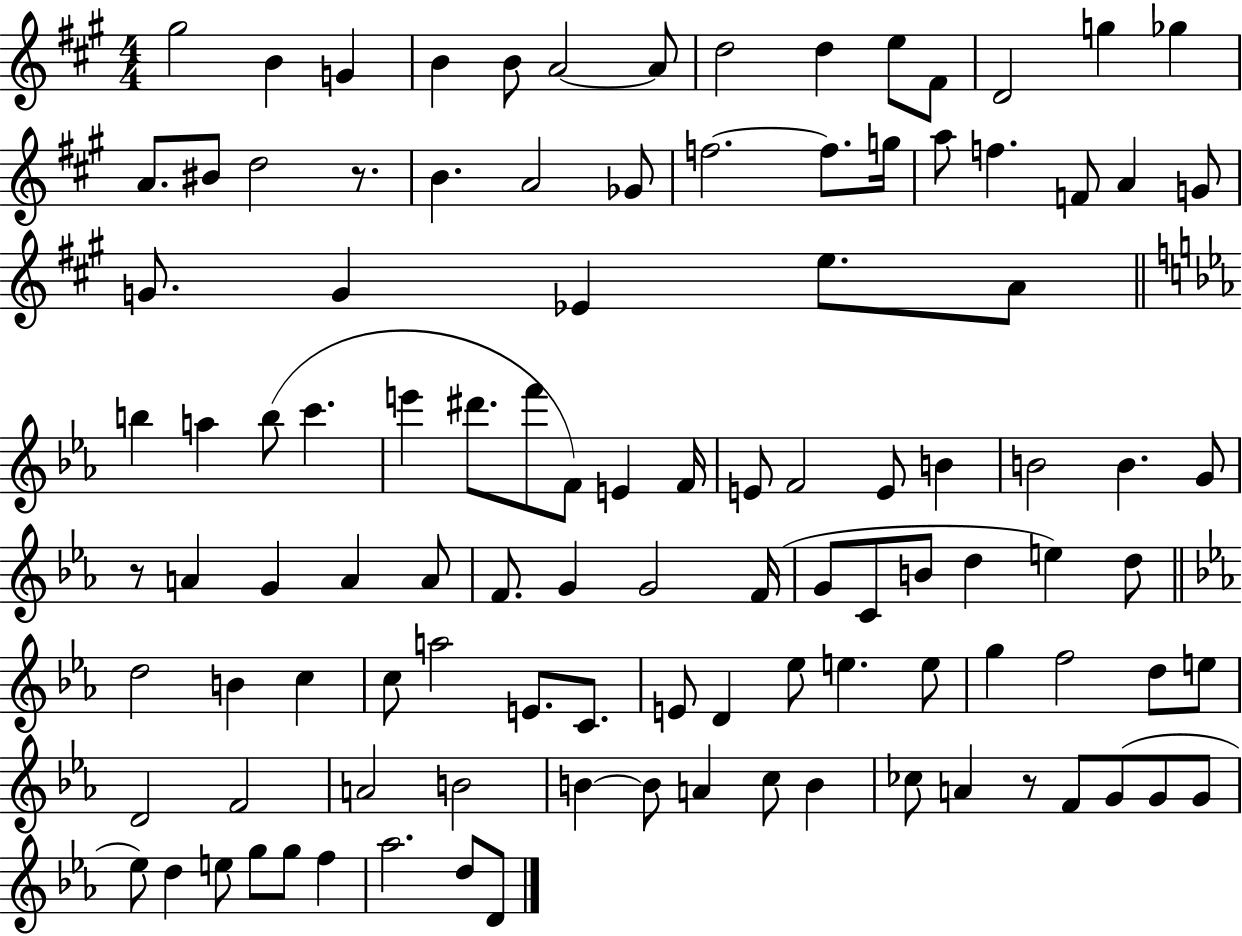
X:1
T:
M:4/4
L:1/8
K:A
g4 B2 =G2 | B2 B A4- A | d4 d2 e F | D4 =g2 _g2 |
A3/2 ^B d4 z3/2 | B3 A4 _G | =f6- =f3/2 =g/2 | a =f3 =F A2 =G |
=G3/2 =G2 _E2 =e3/2 A ||
K:Cm
=b2 =a2 (=b c'3 | =e'2 ^d'3/2 f' F) =E2 F/2 | =E F4 =E =B2 | =B4 =B3 G |
z =A2 G2 =A2 =A | F3/2 G2 G4 (F/2 | G C =B d2 =e2) d ||
K:Cm
d4 =B2 c2 | c =a4 =E3/2 C3/2 | =E D2 _e =e3 =e | g2 f4 d =e |
D4 F4 | =A4 =B4 | =B2- =B =A2 c =B2 | _c =A2 z F (G G G |
e) d2 =e g g f2 | a6 d D |]